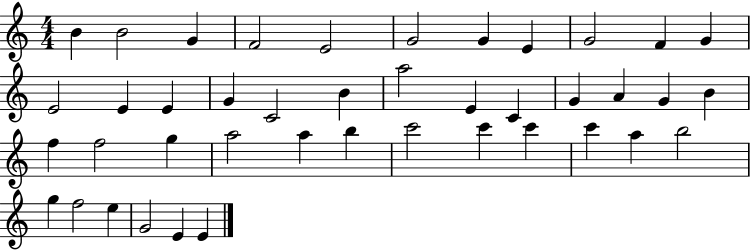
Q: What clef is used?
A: treble